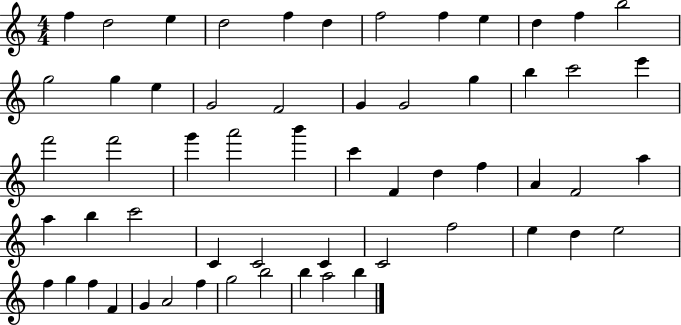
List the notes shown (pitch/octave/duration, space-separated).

F5/q D5/h E5/q D5/h F5/q D5/q F5/h F5/q E5/q D5/q F5/q B5/h G5/h G5/q E5/q G4/h F4/h G4/q G4/h G5/q B5/q C6/h E6/q F6/h F6/h G6/q A6/h B6/q C6/q F4/q D5/q F5/q A4/q F4/h A5/q A5/q B5/q C6/h C4/q C4/h C4/q C4/h F5/h E5/q D5/q E5/h F5/q G5/q F5/q F4/q G4/q A4/h F5/q G5/h B5/h B5/q A5/h B5/q